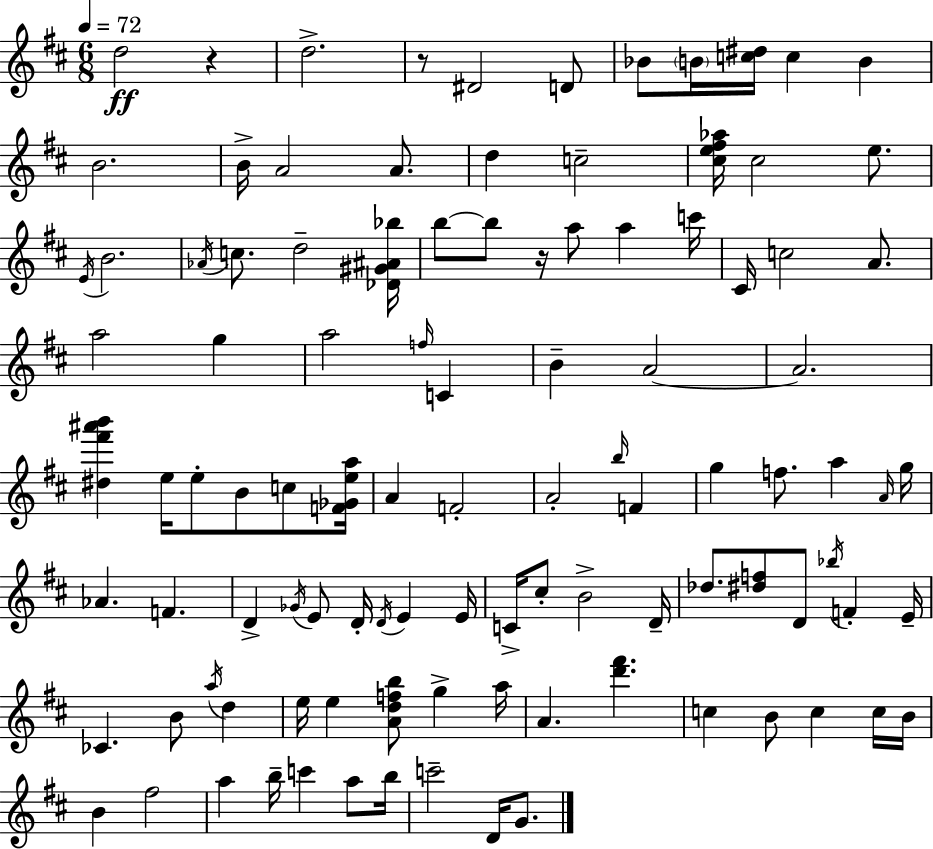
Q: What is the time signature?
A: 6/8